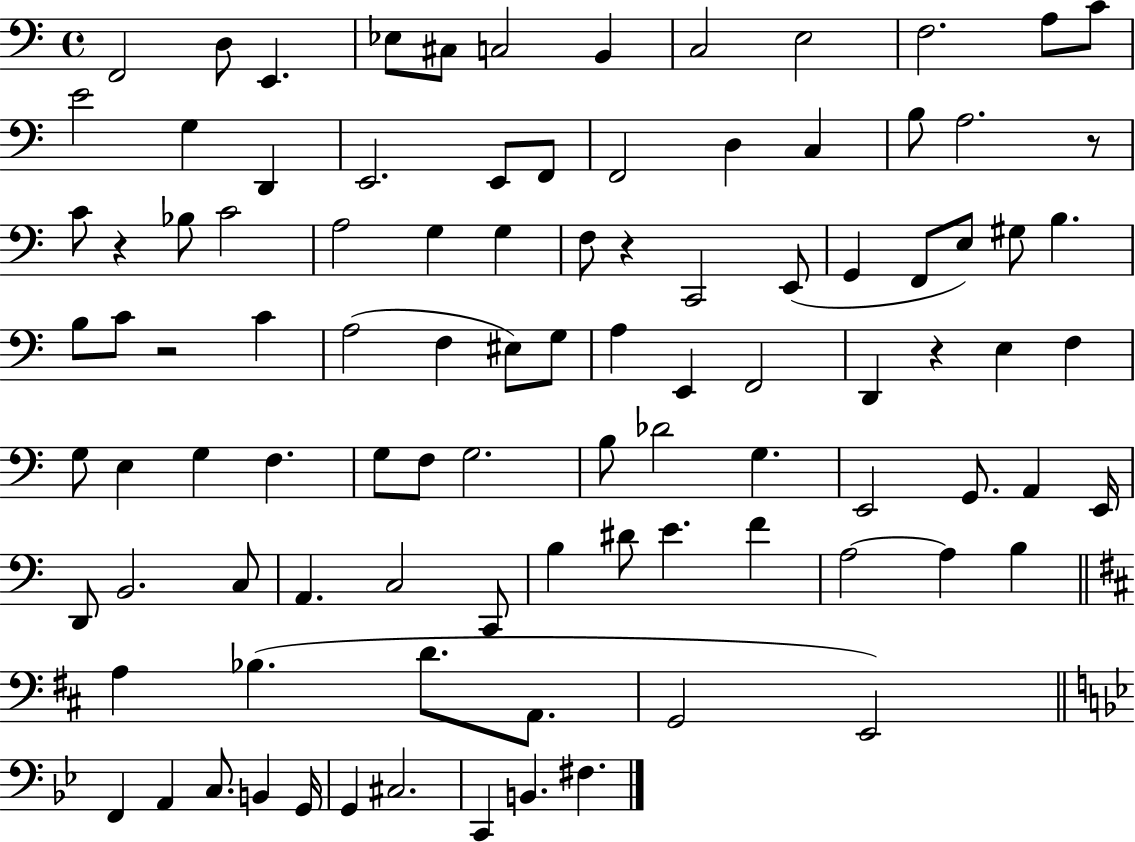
{
  \clef bass
  \time 4/4
  \defaultTimeSignature
  \key c \major
  f,2 d8 e,4. | ees8 cis8 c2 b,4 | c2 e2 | f2. a8 c'8 | \break e'2 g4 d,4 | e,2. e,8 f,8 | f,2 d4 c4 | b8 a2. r8 | \break c'8 r4 bes8 c'2 | a2 g4 g4 | f8 r4 c,2 e,8( | g,4 f,8 e8) gis8 b4. | \break b8 c'8 r2 c'4 | a2( f4 eis8) g8 | a4 e,4 f,2 | d,4 r4 e4 f4 | \break g8 e4 g4 f4. | g8 f8 g2. | b8 des'2 g4. | e,2 g,8. a,4 e,16 | \break d,8 b,2. c8 | a,4. c2 c,8 | b4 dis'8 e'4. f'4 | a2~ a4 b4 | \break \bar "||" \break \key d \major a4 bes4.( d'8. a,8. | g,2 e,2) | \bar "||" \break \key bes \major f,4 a,4 c8. b,4 g,16 | g,4 cis2. | c,4 b,4. fis4. | \bar "|."
}